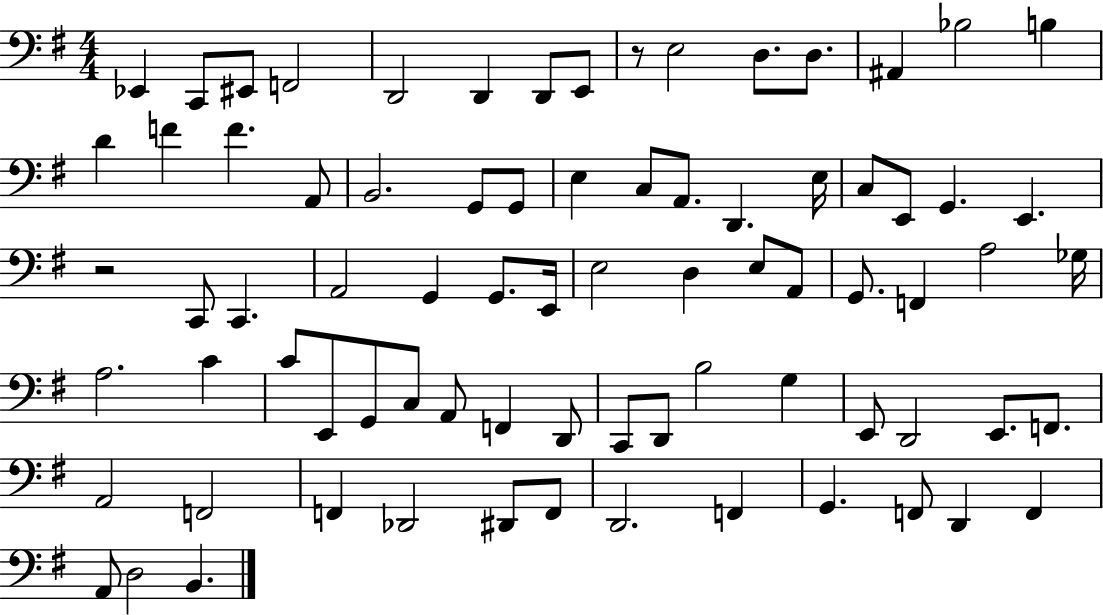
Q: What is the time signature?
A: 4/4